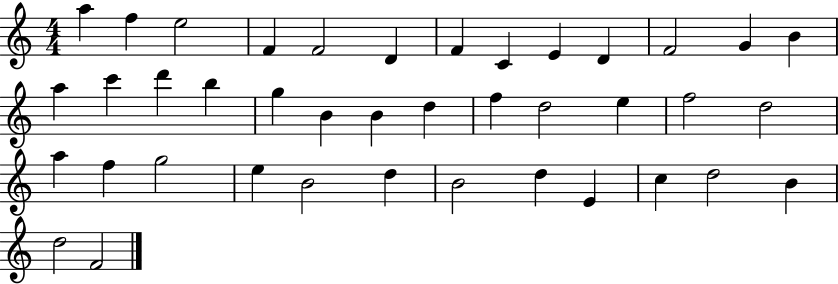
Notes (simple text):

A5/q F5/q E5/h F4/q F4/h D4/q F4/q C4/q E4/q D4/q F4/h G4/q B4/q A5/q C6/q D6/q B5/q G5/q B4/q B4/q D5/q F5/q D5/h E5/q F5/h D5/h A5/q F5/q G5/h E5/q B4/h D5/q B4/h D5/q E4/q C5/q D5/h B4/q D5/h F4/h